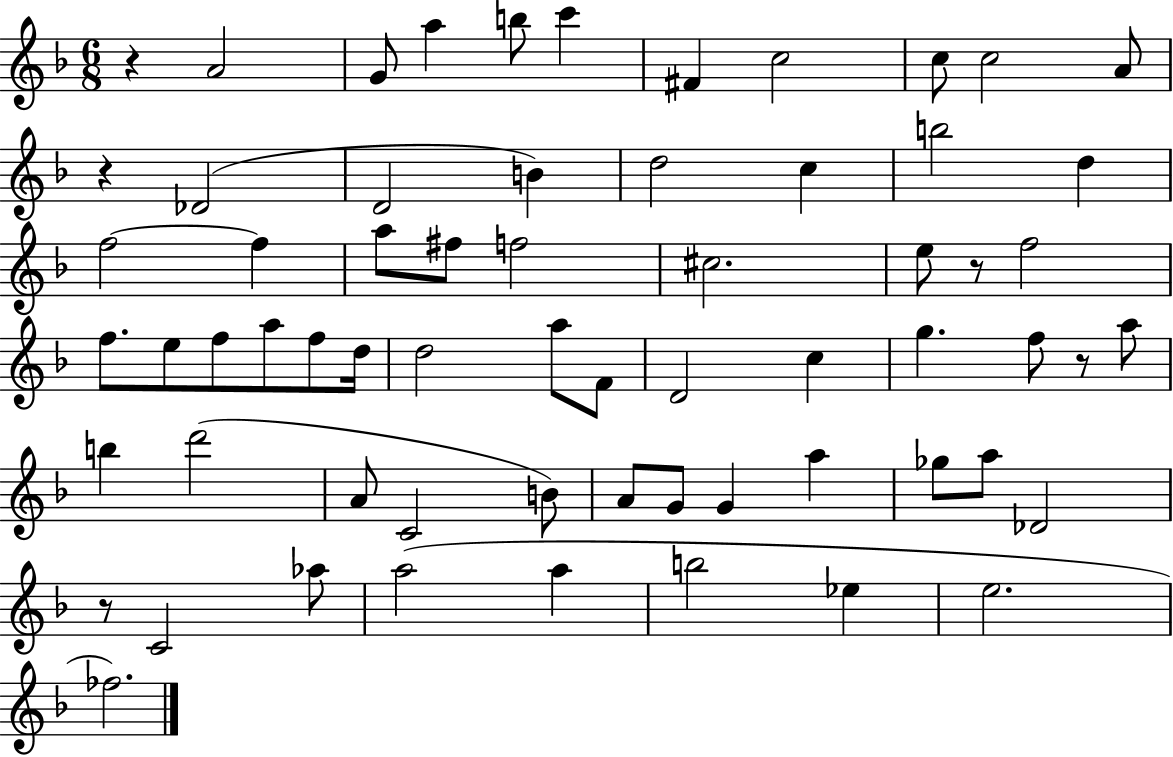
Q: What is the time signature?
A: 6/8